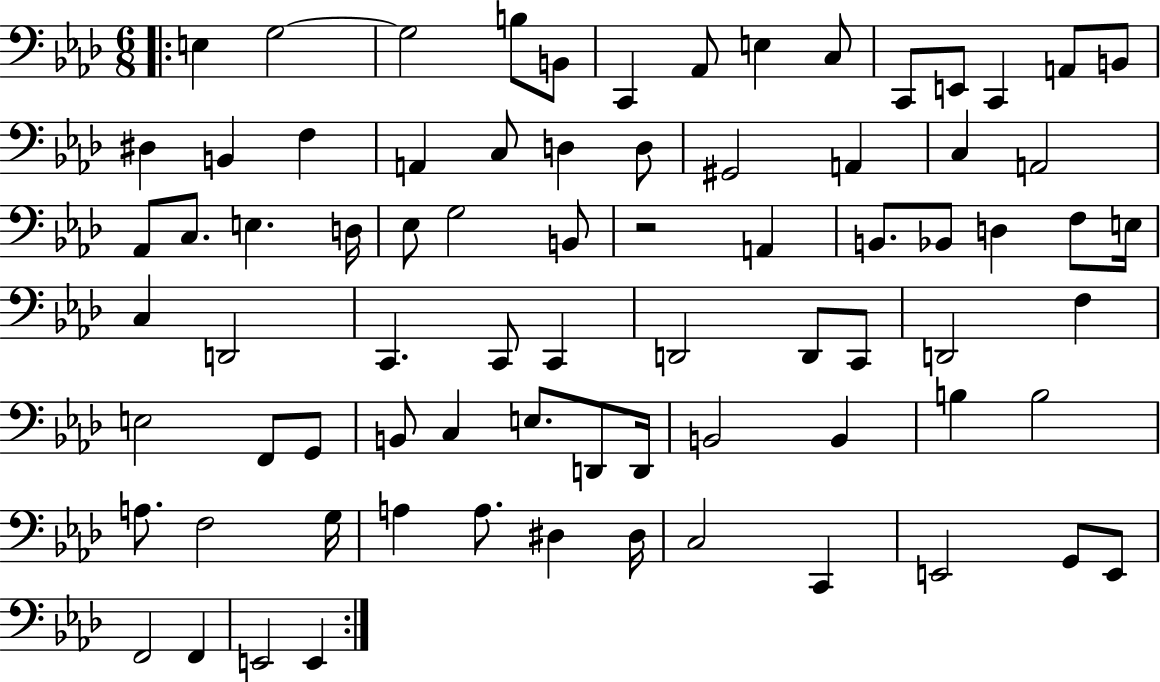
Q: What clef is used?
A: bass